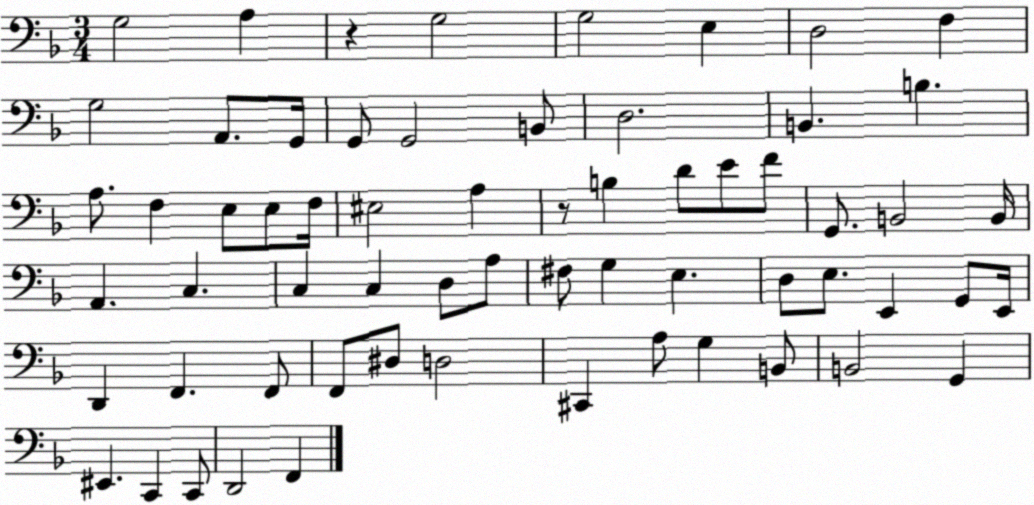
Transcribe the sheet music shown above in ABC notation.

X:1
T:
M:3/4
L:1/8
K:F clef=bass
G,4 A,2 | z2 G,4 | G,4 E,2 | D,4 F,2 |
G,4 A,,3/2 G,,/2 | G,, G,,4 =B,, | D,6 | =B,,3 =B,3 |
A,3/2 F,2 E, E, F,/2 | ^E,4 A,2 | z =B,2 D E F | G,,3/2 =B,,4 =B,,/2 |
A,,3 C,3 | C,2 C,2 D, A, | ^F, G,2 E,3 | D, E,3/2 E,,2 G,, E,,/2 |
D,,2 F,,3 F,, | F,, ^D, =D,4 | ^C,,2 A, G,2 =B,, | =B,,4 G,,2 |
^E,,3 C,,2 C,, | D,,4 F,,2 |]